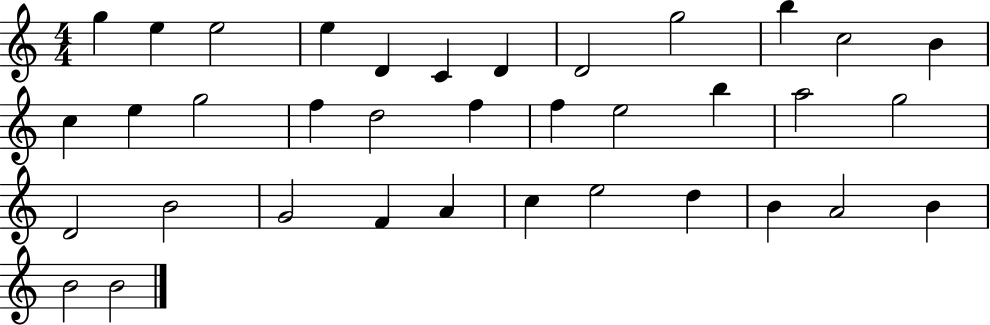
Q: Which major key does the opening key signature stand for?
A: C major